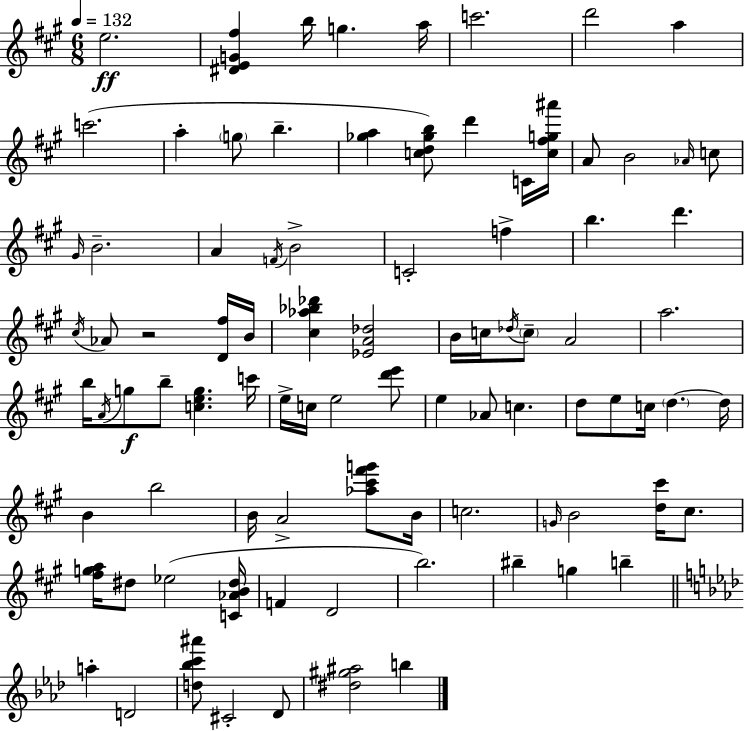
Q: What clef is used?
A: treble